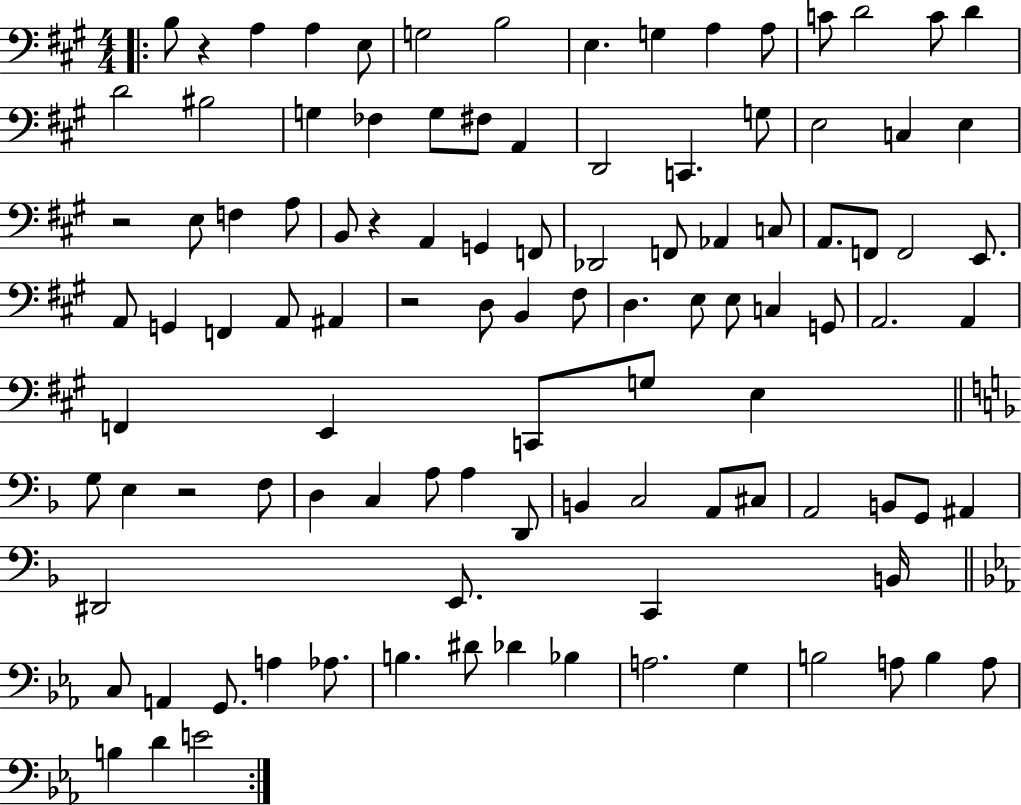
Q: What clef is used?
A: bass